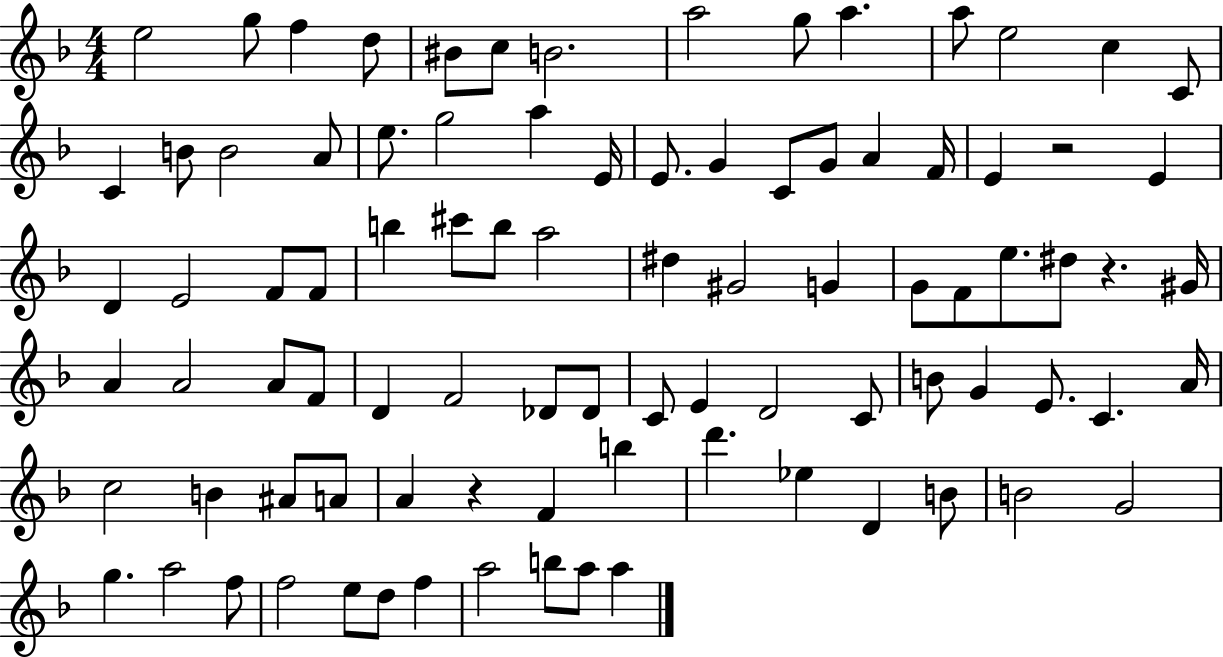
{
  \clef treble
  \numericTimeSignature
  \time 4/4
  \key f \major
  e''2 g''8 f''4 d''8 | bis'8 c''8 b'2. | a''2 g''8 a''4. | a''8 e''2 c''4 c'8 | \break c'4 b'8 b'2 a'8 | e''8. g''2 a''4 e'16 | e'8. g'4 c'8 g'8 a'4 f'16 | e'4 r2 e'4 | \break d'4 e'2 f'8 f'8 | b''4 cis'''8 b''8 a''2 | dis''4 gis'2 g'4 | g'8 f'8 e''8. dis''8 r4. gis'16 | \break a'4 a'2 a'8 f'8 | d'4 f'2 des'8 des'8 | c'8 e'4 d'2 c'8 | b'8 g'4 e'8. c'4. a'16 | \break c''2 b'4 ais'8 a'8 | a'4 r4 f'4 b''4 | d'''4. ees''4 d'4 b'8 | b'2 g'2 | \break g''4. a''2 f''8 | f''2 e''8 d''8 f''4 | a''2 b''8 a''8 a''4 | \bar "|."
}